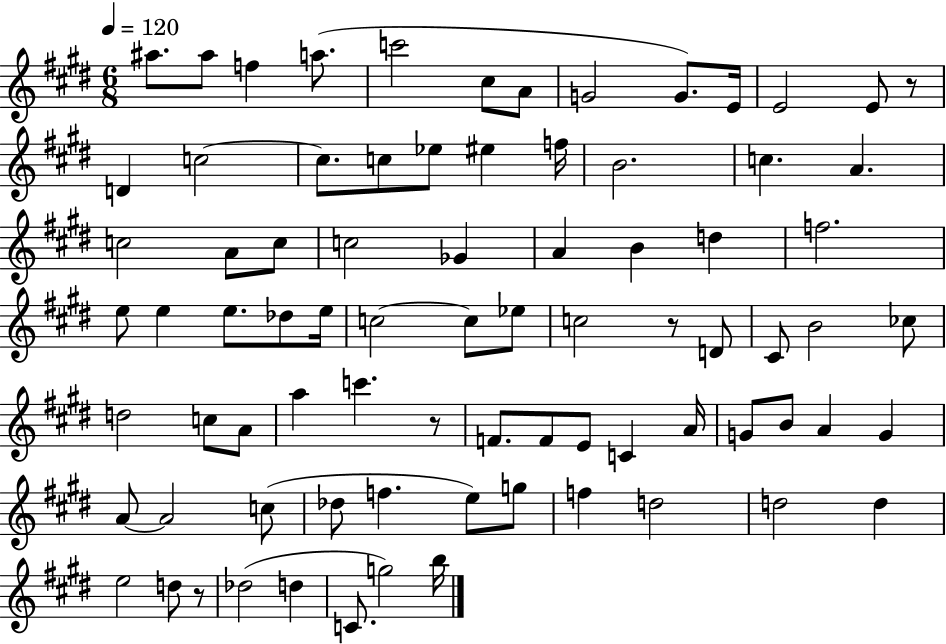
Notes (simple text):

A#5/e. A#5/e F5/q A5/e. C6/h C#5/e A4/e G4/h G4/e. E4/s E4/h E4/e R/e D4/q C5/h C5/e. C5/e Eb5/e E#5/q F5/s B4/h. C5/q. A4/q. C5/h A4/e C5/e C5/h Gb4/q A4/q B4/q D5/q F5/h. E5/e E5/q E5/e. Db5/e E5/s C5/h C5/e Eb5/e C5/h R/e D4/e C#4/e B4/h Cb5/e D5/h C5/e A4/e A5/q C6/q. R/e F4/e. F4/e E4/e C4/q A4/s G4/e B4/e A4/q G4/q A4/e A4/h C5/e Db5/e F5/q. E5/e G5/e F5/q D5/h D5/h D5/q E5/h D5/e R/e Db5/h D5/q C4/e. G5/h B5/s